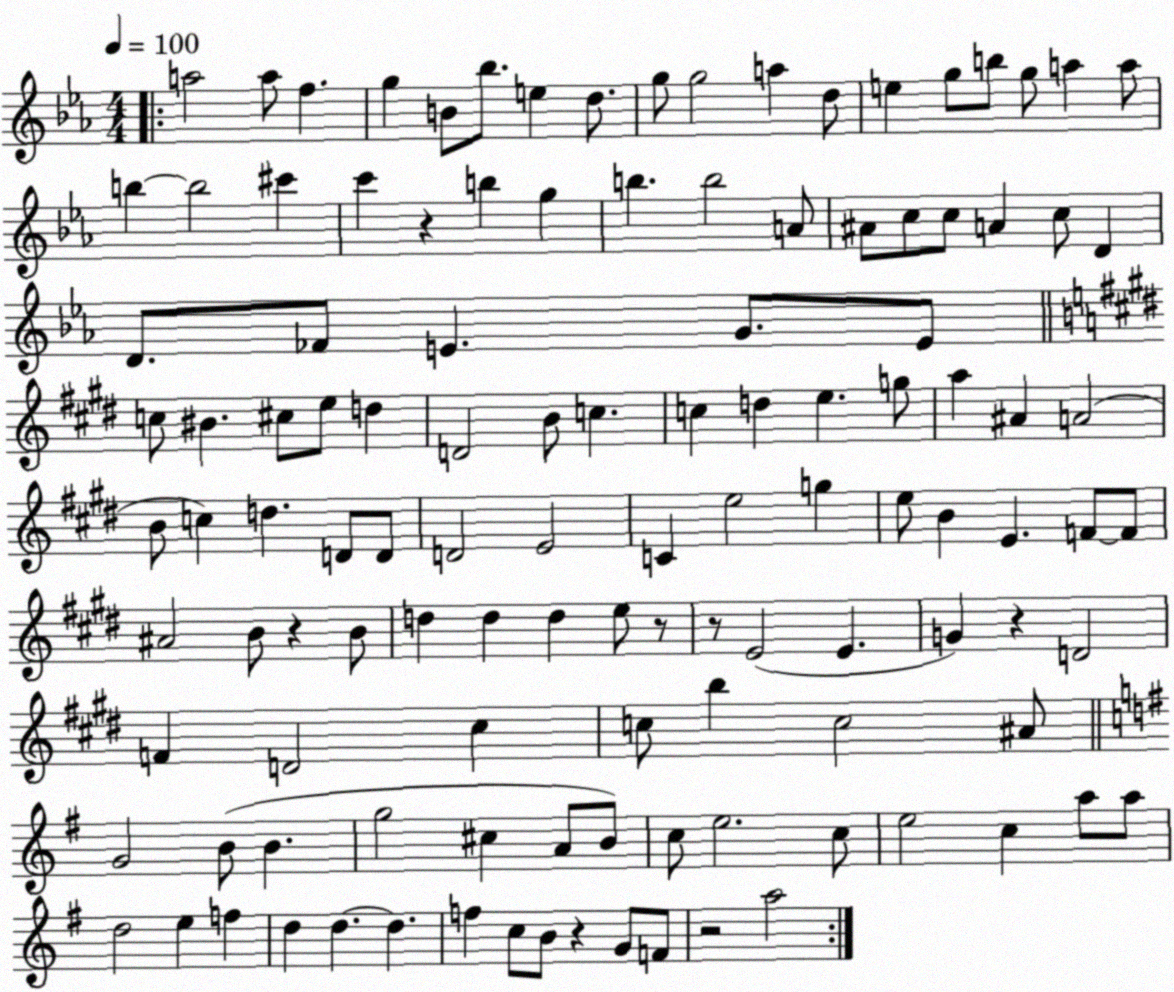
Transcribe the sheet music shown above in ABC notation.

X:1
T:
M:4/4
L:1/8
Q:1/4=100
K:Eb
|: =a4 =a f3 | g2 =B _b3/2 =e2 d3/2 | g g4 =a2 d | =e2 g =b g =a2 =a |
=b2- =b4 ^c'2 | c'2 z2 =b2 g2 | =b3 =b4 =A | ^A c c =A2 c D2 |
D3/2 _F =E3 G3/2 =E ||
K:E
=c ^B3 ^c e =d2 | =D4 B =c3 | =c2 =d2 e3 =g | a2 ^A2 (=A4 |
B =c2) =d3 =D =D | =D4 E4 | =C2 e4 =g2 | e B2 E3 =F- =F |
^A4 B z2 B | =d2 =d2 =d2 e z | z (E4 E3 | =G2) z2 =D4 |
=F2 =D4 c2 | =c b2 =c4 ^A ||
K:Em
G4 (B B3 | g4 ^c2 A B) | c e6 c | e4 c2 a a |
d4 e2 =f2 | d2 d3- d3 | =f2 c B z2 G =F | z4 a4 :|